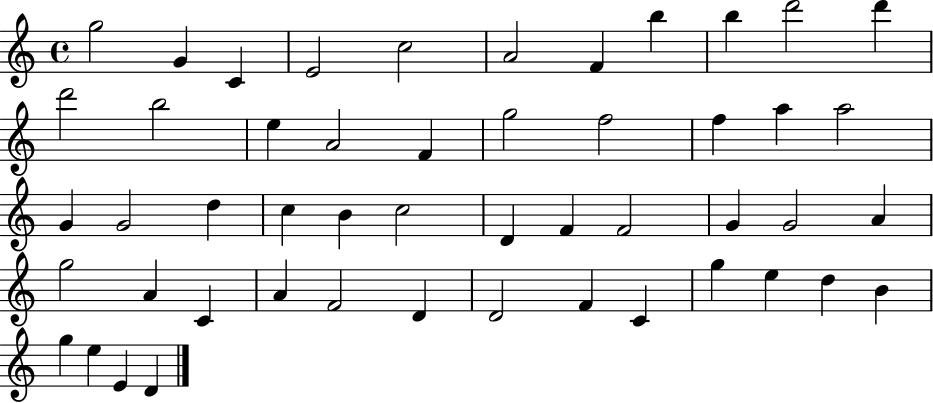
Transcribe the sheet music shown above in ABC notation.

X:1
T:
M:C
L:1/8
K:C
g4 G2 C2 | E4 c4 | A4 F2 b2 | b2 d'4 d'2 |
d'4 b4 | e2 A4 F2 | g4 f4 | f2 a2 a4 |
G2 G4 d2 | c2 B2 c4 | D2 F2 F4 | G2 G4 A2 |
g4 A2 C2 | A2 F4 D2 | D4 F2 C2 | g2 e2 d2 B2 |
g2 e2 E2 D2 |]